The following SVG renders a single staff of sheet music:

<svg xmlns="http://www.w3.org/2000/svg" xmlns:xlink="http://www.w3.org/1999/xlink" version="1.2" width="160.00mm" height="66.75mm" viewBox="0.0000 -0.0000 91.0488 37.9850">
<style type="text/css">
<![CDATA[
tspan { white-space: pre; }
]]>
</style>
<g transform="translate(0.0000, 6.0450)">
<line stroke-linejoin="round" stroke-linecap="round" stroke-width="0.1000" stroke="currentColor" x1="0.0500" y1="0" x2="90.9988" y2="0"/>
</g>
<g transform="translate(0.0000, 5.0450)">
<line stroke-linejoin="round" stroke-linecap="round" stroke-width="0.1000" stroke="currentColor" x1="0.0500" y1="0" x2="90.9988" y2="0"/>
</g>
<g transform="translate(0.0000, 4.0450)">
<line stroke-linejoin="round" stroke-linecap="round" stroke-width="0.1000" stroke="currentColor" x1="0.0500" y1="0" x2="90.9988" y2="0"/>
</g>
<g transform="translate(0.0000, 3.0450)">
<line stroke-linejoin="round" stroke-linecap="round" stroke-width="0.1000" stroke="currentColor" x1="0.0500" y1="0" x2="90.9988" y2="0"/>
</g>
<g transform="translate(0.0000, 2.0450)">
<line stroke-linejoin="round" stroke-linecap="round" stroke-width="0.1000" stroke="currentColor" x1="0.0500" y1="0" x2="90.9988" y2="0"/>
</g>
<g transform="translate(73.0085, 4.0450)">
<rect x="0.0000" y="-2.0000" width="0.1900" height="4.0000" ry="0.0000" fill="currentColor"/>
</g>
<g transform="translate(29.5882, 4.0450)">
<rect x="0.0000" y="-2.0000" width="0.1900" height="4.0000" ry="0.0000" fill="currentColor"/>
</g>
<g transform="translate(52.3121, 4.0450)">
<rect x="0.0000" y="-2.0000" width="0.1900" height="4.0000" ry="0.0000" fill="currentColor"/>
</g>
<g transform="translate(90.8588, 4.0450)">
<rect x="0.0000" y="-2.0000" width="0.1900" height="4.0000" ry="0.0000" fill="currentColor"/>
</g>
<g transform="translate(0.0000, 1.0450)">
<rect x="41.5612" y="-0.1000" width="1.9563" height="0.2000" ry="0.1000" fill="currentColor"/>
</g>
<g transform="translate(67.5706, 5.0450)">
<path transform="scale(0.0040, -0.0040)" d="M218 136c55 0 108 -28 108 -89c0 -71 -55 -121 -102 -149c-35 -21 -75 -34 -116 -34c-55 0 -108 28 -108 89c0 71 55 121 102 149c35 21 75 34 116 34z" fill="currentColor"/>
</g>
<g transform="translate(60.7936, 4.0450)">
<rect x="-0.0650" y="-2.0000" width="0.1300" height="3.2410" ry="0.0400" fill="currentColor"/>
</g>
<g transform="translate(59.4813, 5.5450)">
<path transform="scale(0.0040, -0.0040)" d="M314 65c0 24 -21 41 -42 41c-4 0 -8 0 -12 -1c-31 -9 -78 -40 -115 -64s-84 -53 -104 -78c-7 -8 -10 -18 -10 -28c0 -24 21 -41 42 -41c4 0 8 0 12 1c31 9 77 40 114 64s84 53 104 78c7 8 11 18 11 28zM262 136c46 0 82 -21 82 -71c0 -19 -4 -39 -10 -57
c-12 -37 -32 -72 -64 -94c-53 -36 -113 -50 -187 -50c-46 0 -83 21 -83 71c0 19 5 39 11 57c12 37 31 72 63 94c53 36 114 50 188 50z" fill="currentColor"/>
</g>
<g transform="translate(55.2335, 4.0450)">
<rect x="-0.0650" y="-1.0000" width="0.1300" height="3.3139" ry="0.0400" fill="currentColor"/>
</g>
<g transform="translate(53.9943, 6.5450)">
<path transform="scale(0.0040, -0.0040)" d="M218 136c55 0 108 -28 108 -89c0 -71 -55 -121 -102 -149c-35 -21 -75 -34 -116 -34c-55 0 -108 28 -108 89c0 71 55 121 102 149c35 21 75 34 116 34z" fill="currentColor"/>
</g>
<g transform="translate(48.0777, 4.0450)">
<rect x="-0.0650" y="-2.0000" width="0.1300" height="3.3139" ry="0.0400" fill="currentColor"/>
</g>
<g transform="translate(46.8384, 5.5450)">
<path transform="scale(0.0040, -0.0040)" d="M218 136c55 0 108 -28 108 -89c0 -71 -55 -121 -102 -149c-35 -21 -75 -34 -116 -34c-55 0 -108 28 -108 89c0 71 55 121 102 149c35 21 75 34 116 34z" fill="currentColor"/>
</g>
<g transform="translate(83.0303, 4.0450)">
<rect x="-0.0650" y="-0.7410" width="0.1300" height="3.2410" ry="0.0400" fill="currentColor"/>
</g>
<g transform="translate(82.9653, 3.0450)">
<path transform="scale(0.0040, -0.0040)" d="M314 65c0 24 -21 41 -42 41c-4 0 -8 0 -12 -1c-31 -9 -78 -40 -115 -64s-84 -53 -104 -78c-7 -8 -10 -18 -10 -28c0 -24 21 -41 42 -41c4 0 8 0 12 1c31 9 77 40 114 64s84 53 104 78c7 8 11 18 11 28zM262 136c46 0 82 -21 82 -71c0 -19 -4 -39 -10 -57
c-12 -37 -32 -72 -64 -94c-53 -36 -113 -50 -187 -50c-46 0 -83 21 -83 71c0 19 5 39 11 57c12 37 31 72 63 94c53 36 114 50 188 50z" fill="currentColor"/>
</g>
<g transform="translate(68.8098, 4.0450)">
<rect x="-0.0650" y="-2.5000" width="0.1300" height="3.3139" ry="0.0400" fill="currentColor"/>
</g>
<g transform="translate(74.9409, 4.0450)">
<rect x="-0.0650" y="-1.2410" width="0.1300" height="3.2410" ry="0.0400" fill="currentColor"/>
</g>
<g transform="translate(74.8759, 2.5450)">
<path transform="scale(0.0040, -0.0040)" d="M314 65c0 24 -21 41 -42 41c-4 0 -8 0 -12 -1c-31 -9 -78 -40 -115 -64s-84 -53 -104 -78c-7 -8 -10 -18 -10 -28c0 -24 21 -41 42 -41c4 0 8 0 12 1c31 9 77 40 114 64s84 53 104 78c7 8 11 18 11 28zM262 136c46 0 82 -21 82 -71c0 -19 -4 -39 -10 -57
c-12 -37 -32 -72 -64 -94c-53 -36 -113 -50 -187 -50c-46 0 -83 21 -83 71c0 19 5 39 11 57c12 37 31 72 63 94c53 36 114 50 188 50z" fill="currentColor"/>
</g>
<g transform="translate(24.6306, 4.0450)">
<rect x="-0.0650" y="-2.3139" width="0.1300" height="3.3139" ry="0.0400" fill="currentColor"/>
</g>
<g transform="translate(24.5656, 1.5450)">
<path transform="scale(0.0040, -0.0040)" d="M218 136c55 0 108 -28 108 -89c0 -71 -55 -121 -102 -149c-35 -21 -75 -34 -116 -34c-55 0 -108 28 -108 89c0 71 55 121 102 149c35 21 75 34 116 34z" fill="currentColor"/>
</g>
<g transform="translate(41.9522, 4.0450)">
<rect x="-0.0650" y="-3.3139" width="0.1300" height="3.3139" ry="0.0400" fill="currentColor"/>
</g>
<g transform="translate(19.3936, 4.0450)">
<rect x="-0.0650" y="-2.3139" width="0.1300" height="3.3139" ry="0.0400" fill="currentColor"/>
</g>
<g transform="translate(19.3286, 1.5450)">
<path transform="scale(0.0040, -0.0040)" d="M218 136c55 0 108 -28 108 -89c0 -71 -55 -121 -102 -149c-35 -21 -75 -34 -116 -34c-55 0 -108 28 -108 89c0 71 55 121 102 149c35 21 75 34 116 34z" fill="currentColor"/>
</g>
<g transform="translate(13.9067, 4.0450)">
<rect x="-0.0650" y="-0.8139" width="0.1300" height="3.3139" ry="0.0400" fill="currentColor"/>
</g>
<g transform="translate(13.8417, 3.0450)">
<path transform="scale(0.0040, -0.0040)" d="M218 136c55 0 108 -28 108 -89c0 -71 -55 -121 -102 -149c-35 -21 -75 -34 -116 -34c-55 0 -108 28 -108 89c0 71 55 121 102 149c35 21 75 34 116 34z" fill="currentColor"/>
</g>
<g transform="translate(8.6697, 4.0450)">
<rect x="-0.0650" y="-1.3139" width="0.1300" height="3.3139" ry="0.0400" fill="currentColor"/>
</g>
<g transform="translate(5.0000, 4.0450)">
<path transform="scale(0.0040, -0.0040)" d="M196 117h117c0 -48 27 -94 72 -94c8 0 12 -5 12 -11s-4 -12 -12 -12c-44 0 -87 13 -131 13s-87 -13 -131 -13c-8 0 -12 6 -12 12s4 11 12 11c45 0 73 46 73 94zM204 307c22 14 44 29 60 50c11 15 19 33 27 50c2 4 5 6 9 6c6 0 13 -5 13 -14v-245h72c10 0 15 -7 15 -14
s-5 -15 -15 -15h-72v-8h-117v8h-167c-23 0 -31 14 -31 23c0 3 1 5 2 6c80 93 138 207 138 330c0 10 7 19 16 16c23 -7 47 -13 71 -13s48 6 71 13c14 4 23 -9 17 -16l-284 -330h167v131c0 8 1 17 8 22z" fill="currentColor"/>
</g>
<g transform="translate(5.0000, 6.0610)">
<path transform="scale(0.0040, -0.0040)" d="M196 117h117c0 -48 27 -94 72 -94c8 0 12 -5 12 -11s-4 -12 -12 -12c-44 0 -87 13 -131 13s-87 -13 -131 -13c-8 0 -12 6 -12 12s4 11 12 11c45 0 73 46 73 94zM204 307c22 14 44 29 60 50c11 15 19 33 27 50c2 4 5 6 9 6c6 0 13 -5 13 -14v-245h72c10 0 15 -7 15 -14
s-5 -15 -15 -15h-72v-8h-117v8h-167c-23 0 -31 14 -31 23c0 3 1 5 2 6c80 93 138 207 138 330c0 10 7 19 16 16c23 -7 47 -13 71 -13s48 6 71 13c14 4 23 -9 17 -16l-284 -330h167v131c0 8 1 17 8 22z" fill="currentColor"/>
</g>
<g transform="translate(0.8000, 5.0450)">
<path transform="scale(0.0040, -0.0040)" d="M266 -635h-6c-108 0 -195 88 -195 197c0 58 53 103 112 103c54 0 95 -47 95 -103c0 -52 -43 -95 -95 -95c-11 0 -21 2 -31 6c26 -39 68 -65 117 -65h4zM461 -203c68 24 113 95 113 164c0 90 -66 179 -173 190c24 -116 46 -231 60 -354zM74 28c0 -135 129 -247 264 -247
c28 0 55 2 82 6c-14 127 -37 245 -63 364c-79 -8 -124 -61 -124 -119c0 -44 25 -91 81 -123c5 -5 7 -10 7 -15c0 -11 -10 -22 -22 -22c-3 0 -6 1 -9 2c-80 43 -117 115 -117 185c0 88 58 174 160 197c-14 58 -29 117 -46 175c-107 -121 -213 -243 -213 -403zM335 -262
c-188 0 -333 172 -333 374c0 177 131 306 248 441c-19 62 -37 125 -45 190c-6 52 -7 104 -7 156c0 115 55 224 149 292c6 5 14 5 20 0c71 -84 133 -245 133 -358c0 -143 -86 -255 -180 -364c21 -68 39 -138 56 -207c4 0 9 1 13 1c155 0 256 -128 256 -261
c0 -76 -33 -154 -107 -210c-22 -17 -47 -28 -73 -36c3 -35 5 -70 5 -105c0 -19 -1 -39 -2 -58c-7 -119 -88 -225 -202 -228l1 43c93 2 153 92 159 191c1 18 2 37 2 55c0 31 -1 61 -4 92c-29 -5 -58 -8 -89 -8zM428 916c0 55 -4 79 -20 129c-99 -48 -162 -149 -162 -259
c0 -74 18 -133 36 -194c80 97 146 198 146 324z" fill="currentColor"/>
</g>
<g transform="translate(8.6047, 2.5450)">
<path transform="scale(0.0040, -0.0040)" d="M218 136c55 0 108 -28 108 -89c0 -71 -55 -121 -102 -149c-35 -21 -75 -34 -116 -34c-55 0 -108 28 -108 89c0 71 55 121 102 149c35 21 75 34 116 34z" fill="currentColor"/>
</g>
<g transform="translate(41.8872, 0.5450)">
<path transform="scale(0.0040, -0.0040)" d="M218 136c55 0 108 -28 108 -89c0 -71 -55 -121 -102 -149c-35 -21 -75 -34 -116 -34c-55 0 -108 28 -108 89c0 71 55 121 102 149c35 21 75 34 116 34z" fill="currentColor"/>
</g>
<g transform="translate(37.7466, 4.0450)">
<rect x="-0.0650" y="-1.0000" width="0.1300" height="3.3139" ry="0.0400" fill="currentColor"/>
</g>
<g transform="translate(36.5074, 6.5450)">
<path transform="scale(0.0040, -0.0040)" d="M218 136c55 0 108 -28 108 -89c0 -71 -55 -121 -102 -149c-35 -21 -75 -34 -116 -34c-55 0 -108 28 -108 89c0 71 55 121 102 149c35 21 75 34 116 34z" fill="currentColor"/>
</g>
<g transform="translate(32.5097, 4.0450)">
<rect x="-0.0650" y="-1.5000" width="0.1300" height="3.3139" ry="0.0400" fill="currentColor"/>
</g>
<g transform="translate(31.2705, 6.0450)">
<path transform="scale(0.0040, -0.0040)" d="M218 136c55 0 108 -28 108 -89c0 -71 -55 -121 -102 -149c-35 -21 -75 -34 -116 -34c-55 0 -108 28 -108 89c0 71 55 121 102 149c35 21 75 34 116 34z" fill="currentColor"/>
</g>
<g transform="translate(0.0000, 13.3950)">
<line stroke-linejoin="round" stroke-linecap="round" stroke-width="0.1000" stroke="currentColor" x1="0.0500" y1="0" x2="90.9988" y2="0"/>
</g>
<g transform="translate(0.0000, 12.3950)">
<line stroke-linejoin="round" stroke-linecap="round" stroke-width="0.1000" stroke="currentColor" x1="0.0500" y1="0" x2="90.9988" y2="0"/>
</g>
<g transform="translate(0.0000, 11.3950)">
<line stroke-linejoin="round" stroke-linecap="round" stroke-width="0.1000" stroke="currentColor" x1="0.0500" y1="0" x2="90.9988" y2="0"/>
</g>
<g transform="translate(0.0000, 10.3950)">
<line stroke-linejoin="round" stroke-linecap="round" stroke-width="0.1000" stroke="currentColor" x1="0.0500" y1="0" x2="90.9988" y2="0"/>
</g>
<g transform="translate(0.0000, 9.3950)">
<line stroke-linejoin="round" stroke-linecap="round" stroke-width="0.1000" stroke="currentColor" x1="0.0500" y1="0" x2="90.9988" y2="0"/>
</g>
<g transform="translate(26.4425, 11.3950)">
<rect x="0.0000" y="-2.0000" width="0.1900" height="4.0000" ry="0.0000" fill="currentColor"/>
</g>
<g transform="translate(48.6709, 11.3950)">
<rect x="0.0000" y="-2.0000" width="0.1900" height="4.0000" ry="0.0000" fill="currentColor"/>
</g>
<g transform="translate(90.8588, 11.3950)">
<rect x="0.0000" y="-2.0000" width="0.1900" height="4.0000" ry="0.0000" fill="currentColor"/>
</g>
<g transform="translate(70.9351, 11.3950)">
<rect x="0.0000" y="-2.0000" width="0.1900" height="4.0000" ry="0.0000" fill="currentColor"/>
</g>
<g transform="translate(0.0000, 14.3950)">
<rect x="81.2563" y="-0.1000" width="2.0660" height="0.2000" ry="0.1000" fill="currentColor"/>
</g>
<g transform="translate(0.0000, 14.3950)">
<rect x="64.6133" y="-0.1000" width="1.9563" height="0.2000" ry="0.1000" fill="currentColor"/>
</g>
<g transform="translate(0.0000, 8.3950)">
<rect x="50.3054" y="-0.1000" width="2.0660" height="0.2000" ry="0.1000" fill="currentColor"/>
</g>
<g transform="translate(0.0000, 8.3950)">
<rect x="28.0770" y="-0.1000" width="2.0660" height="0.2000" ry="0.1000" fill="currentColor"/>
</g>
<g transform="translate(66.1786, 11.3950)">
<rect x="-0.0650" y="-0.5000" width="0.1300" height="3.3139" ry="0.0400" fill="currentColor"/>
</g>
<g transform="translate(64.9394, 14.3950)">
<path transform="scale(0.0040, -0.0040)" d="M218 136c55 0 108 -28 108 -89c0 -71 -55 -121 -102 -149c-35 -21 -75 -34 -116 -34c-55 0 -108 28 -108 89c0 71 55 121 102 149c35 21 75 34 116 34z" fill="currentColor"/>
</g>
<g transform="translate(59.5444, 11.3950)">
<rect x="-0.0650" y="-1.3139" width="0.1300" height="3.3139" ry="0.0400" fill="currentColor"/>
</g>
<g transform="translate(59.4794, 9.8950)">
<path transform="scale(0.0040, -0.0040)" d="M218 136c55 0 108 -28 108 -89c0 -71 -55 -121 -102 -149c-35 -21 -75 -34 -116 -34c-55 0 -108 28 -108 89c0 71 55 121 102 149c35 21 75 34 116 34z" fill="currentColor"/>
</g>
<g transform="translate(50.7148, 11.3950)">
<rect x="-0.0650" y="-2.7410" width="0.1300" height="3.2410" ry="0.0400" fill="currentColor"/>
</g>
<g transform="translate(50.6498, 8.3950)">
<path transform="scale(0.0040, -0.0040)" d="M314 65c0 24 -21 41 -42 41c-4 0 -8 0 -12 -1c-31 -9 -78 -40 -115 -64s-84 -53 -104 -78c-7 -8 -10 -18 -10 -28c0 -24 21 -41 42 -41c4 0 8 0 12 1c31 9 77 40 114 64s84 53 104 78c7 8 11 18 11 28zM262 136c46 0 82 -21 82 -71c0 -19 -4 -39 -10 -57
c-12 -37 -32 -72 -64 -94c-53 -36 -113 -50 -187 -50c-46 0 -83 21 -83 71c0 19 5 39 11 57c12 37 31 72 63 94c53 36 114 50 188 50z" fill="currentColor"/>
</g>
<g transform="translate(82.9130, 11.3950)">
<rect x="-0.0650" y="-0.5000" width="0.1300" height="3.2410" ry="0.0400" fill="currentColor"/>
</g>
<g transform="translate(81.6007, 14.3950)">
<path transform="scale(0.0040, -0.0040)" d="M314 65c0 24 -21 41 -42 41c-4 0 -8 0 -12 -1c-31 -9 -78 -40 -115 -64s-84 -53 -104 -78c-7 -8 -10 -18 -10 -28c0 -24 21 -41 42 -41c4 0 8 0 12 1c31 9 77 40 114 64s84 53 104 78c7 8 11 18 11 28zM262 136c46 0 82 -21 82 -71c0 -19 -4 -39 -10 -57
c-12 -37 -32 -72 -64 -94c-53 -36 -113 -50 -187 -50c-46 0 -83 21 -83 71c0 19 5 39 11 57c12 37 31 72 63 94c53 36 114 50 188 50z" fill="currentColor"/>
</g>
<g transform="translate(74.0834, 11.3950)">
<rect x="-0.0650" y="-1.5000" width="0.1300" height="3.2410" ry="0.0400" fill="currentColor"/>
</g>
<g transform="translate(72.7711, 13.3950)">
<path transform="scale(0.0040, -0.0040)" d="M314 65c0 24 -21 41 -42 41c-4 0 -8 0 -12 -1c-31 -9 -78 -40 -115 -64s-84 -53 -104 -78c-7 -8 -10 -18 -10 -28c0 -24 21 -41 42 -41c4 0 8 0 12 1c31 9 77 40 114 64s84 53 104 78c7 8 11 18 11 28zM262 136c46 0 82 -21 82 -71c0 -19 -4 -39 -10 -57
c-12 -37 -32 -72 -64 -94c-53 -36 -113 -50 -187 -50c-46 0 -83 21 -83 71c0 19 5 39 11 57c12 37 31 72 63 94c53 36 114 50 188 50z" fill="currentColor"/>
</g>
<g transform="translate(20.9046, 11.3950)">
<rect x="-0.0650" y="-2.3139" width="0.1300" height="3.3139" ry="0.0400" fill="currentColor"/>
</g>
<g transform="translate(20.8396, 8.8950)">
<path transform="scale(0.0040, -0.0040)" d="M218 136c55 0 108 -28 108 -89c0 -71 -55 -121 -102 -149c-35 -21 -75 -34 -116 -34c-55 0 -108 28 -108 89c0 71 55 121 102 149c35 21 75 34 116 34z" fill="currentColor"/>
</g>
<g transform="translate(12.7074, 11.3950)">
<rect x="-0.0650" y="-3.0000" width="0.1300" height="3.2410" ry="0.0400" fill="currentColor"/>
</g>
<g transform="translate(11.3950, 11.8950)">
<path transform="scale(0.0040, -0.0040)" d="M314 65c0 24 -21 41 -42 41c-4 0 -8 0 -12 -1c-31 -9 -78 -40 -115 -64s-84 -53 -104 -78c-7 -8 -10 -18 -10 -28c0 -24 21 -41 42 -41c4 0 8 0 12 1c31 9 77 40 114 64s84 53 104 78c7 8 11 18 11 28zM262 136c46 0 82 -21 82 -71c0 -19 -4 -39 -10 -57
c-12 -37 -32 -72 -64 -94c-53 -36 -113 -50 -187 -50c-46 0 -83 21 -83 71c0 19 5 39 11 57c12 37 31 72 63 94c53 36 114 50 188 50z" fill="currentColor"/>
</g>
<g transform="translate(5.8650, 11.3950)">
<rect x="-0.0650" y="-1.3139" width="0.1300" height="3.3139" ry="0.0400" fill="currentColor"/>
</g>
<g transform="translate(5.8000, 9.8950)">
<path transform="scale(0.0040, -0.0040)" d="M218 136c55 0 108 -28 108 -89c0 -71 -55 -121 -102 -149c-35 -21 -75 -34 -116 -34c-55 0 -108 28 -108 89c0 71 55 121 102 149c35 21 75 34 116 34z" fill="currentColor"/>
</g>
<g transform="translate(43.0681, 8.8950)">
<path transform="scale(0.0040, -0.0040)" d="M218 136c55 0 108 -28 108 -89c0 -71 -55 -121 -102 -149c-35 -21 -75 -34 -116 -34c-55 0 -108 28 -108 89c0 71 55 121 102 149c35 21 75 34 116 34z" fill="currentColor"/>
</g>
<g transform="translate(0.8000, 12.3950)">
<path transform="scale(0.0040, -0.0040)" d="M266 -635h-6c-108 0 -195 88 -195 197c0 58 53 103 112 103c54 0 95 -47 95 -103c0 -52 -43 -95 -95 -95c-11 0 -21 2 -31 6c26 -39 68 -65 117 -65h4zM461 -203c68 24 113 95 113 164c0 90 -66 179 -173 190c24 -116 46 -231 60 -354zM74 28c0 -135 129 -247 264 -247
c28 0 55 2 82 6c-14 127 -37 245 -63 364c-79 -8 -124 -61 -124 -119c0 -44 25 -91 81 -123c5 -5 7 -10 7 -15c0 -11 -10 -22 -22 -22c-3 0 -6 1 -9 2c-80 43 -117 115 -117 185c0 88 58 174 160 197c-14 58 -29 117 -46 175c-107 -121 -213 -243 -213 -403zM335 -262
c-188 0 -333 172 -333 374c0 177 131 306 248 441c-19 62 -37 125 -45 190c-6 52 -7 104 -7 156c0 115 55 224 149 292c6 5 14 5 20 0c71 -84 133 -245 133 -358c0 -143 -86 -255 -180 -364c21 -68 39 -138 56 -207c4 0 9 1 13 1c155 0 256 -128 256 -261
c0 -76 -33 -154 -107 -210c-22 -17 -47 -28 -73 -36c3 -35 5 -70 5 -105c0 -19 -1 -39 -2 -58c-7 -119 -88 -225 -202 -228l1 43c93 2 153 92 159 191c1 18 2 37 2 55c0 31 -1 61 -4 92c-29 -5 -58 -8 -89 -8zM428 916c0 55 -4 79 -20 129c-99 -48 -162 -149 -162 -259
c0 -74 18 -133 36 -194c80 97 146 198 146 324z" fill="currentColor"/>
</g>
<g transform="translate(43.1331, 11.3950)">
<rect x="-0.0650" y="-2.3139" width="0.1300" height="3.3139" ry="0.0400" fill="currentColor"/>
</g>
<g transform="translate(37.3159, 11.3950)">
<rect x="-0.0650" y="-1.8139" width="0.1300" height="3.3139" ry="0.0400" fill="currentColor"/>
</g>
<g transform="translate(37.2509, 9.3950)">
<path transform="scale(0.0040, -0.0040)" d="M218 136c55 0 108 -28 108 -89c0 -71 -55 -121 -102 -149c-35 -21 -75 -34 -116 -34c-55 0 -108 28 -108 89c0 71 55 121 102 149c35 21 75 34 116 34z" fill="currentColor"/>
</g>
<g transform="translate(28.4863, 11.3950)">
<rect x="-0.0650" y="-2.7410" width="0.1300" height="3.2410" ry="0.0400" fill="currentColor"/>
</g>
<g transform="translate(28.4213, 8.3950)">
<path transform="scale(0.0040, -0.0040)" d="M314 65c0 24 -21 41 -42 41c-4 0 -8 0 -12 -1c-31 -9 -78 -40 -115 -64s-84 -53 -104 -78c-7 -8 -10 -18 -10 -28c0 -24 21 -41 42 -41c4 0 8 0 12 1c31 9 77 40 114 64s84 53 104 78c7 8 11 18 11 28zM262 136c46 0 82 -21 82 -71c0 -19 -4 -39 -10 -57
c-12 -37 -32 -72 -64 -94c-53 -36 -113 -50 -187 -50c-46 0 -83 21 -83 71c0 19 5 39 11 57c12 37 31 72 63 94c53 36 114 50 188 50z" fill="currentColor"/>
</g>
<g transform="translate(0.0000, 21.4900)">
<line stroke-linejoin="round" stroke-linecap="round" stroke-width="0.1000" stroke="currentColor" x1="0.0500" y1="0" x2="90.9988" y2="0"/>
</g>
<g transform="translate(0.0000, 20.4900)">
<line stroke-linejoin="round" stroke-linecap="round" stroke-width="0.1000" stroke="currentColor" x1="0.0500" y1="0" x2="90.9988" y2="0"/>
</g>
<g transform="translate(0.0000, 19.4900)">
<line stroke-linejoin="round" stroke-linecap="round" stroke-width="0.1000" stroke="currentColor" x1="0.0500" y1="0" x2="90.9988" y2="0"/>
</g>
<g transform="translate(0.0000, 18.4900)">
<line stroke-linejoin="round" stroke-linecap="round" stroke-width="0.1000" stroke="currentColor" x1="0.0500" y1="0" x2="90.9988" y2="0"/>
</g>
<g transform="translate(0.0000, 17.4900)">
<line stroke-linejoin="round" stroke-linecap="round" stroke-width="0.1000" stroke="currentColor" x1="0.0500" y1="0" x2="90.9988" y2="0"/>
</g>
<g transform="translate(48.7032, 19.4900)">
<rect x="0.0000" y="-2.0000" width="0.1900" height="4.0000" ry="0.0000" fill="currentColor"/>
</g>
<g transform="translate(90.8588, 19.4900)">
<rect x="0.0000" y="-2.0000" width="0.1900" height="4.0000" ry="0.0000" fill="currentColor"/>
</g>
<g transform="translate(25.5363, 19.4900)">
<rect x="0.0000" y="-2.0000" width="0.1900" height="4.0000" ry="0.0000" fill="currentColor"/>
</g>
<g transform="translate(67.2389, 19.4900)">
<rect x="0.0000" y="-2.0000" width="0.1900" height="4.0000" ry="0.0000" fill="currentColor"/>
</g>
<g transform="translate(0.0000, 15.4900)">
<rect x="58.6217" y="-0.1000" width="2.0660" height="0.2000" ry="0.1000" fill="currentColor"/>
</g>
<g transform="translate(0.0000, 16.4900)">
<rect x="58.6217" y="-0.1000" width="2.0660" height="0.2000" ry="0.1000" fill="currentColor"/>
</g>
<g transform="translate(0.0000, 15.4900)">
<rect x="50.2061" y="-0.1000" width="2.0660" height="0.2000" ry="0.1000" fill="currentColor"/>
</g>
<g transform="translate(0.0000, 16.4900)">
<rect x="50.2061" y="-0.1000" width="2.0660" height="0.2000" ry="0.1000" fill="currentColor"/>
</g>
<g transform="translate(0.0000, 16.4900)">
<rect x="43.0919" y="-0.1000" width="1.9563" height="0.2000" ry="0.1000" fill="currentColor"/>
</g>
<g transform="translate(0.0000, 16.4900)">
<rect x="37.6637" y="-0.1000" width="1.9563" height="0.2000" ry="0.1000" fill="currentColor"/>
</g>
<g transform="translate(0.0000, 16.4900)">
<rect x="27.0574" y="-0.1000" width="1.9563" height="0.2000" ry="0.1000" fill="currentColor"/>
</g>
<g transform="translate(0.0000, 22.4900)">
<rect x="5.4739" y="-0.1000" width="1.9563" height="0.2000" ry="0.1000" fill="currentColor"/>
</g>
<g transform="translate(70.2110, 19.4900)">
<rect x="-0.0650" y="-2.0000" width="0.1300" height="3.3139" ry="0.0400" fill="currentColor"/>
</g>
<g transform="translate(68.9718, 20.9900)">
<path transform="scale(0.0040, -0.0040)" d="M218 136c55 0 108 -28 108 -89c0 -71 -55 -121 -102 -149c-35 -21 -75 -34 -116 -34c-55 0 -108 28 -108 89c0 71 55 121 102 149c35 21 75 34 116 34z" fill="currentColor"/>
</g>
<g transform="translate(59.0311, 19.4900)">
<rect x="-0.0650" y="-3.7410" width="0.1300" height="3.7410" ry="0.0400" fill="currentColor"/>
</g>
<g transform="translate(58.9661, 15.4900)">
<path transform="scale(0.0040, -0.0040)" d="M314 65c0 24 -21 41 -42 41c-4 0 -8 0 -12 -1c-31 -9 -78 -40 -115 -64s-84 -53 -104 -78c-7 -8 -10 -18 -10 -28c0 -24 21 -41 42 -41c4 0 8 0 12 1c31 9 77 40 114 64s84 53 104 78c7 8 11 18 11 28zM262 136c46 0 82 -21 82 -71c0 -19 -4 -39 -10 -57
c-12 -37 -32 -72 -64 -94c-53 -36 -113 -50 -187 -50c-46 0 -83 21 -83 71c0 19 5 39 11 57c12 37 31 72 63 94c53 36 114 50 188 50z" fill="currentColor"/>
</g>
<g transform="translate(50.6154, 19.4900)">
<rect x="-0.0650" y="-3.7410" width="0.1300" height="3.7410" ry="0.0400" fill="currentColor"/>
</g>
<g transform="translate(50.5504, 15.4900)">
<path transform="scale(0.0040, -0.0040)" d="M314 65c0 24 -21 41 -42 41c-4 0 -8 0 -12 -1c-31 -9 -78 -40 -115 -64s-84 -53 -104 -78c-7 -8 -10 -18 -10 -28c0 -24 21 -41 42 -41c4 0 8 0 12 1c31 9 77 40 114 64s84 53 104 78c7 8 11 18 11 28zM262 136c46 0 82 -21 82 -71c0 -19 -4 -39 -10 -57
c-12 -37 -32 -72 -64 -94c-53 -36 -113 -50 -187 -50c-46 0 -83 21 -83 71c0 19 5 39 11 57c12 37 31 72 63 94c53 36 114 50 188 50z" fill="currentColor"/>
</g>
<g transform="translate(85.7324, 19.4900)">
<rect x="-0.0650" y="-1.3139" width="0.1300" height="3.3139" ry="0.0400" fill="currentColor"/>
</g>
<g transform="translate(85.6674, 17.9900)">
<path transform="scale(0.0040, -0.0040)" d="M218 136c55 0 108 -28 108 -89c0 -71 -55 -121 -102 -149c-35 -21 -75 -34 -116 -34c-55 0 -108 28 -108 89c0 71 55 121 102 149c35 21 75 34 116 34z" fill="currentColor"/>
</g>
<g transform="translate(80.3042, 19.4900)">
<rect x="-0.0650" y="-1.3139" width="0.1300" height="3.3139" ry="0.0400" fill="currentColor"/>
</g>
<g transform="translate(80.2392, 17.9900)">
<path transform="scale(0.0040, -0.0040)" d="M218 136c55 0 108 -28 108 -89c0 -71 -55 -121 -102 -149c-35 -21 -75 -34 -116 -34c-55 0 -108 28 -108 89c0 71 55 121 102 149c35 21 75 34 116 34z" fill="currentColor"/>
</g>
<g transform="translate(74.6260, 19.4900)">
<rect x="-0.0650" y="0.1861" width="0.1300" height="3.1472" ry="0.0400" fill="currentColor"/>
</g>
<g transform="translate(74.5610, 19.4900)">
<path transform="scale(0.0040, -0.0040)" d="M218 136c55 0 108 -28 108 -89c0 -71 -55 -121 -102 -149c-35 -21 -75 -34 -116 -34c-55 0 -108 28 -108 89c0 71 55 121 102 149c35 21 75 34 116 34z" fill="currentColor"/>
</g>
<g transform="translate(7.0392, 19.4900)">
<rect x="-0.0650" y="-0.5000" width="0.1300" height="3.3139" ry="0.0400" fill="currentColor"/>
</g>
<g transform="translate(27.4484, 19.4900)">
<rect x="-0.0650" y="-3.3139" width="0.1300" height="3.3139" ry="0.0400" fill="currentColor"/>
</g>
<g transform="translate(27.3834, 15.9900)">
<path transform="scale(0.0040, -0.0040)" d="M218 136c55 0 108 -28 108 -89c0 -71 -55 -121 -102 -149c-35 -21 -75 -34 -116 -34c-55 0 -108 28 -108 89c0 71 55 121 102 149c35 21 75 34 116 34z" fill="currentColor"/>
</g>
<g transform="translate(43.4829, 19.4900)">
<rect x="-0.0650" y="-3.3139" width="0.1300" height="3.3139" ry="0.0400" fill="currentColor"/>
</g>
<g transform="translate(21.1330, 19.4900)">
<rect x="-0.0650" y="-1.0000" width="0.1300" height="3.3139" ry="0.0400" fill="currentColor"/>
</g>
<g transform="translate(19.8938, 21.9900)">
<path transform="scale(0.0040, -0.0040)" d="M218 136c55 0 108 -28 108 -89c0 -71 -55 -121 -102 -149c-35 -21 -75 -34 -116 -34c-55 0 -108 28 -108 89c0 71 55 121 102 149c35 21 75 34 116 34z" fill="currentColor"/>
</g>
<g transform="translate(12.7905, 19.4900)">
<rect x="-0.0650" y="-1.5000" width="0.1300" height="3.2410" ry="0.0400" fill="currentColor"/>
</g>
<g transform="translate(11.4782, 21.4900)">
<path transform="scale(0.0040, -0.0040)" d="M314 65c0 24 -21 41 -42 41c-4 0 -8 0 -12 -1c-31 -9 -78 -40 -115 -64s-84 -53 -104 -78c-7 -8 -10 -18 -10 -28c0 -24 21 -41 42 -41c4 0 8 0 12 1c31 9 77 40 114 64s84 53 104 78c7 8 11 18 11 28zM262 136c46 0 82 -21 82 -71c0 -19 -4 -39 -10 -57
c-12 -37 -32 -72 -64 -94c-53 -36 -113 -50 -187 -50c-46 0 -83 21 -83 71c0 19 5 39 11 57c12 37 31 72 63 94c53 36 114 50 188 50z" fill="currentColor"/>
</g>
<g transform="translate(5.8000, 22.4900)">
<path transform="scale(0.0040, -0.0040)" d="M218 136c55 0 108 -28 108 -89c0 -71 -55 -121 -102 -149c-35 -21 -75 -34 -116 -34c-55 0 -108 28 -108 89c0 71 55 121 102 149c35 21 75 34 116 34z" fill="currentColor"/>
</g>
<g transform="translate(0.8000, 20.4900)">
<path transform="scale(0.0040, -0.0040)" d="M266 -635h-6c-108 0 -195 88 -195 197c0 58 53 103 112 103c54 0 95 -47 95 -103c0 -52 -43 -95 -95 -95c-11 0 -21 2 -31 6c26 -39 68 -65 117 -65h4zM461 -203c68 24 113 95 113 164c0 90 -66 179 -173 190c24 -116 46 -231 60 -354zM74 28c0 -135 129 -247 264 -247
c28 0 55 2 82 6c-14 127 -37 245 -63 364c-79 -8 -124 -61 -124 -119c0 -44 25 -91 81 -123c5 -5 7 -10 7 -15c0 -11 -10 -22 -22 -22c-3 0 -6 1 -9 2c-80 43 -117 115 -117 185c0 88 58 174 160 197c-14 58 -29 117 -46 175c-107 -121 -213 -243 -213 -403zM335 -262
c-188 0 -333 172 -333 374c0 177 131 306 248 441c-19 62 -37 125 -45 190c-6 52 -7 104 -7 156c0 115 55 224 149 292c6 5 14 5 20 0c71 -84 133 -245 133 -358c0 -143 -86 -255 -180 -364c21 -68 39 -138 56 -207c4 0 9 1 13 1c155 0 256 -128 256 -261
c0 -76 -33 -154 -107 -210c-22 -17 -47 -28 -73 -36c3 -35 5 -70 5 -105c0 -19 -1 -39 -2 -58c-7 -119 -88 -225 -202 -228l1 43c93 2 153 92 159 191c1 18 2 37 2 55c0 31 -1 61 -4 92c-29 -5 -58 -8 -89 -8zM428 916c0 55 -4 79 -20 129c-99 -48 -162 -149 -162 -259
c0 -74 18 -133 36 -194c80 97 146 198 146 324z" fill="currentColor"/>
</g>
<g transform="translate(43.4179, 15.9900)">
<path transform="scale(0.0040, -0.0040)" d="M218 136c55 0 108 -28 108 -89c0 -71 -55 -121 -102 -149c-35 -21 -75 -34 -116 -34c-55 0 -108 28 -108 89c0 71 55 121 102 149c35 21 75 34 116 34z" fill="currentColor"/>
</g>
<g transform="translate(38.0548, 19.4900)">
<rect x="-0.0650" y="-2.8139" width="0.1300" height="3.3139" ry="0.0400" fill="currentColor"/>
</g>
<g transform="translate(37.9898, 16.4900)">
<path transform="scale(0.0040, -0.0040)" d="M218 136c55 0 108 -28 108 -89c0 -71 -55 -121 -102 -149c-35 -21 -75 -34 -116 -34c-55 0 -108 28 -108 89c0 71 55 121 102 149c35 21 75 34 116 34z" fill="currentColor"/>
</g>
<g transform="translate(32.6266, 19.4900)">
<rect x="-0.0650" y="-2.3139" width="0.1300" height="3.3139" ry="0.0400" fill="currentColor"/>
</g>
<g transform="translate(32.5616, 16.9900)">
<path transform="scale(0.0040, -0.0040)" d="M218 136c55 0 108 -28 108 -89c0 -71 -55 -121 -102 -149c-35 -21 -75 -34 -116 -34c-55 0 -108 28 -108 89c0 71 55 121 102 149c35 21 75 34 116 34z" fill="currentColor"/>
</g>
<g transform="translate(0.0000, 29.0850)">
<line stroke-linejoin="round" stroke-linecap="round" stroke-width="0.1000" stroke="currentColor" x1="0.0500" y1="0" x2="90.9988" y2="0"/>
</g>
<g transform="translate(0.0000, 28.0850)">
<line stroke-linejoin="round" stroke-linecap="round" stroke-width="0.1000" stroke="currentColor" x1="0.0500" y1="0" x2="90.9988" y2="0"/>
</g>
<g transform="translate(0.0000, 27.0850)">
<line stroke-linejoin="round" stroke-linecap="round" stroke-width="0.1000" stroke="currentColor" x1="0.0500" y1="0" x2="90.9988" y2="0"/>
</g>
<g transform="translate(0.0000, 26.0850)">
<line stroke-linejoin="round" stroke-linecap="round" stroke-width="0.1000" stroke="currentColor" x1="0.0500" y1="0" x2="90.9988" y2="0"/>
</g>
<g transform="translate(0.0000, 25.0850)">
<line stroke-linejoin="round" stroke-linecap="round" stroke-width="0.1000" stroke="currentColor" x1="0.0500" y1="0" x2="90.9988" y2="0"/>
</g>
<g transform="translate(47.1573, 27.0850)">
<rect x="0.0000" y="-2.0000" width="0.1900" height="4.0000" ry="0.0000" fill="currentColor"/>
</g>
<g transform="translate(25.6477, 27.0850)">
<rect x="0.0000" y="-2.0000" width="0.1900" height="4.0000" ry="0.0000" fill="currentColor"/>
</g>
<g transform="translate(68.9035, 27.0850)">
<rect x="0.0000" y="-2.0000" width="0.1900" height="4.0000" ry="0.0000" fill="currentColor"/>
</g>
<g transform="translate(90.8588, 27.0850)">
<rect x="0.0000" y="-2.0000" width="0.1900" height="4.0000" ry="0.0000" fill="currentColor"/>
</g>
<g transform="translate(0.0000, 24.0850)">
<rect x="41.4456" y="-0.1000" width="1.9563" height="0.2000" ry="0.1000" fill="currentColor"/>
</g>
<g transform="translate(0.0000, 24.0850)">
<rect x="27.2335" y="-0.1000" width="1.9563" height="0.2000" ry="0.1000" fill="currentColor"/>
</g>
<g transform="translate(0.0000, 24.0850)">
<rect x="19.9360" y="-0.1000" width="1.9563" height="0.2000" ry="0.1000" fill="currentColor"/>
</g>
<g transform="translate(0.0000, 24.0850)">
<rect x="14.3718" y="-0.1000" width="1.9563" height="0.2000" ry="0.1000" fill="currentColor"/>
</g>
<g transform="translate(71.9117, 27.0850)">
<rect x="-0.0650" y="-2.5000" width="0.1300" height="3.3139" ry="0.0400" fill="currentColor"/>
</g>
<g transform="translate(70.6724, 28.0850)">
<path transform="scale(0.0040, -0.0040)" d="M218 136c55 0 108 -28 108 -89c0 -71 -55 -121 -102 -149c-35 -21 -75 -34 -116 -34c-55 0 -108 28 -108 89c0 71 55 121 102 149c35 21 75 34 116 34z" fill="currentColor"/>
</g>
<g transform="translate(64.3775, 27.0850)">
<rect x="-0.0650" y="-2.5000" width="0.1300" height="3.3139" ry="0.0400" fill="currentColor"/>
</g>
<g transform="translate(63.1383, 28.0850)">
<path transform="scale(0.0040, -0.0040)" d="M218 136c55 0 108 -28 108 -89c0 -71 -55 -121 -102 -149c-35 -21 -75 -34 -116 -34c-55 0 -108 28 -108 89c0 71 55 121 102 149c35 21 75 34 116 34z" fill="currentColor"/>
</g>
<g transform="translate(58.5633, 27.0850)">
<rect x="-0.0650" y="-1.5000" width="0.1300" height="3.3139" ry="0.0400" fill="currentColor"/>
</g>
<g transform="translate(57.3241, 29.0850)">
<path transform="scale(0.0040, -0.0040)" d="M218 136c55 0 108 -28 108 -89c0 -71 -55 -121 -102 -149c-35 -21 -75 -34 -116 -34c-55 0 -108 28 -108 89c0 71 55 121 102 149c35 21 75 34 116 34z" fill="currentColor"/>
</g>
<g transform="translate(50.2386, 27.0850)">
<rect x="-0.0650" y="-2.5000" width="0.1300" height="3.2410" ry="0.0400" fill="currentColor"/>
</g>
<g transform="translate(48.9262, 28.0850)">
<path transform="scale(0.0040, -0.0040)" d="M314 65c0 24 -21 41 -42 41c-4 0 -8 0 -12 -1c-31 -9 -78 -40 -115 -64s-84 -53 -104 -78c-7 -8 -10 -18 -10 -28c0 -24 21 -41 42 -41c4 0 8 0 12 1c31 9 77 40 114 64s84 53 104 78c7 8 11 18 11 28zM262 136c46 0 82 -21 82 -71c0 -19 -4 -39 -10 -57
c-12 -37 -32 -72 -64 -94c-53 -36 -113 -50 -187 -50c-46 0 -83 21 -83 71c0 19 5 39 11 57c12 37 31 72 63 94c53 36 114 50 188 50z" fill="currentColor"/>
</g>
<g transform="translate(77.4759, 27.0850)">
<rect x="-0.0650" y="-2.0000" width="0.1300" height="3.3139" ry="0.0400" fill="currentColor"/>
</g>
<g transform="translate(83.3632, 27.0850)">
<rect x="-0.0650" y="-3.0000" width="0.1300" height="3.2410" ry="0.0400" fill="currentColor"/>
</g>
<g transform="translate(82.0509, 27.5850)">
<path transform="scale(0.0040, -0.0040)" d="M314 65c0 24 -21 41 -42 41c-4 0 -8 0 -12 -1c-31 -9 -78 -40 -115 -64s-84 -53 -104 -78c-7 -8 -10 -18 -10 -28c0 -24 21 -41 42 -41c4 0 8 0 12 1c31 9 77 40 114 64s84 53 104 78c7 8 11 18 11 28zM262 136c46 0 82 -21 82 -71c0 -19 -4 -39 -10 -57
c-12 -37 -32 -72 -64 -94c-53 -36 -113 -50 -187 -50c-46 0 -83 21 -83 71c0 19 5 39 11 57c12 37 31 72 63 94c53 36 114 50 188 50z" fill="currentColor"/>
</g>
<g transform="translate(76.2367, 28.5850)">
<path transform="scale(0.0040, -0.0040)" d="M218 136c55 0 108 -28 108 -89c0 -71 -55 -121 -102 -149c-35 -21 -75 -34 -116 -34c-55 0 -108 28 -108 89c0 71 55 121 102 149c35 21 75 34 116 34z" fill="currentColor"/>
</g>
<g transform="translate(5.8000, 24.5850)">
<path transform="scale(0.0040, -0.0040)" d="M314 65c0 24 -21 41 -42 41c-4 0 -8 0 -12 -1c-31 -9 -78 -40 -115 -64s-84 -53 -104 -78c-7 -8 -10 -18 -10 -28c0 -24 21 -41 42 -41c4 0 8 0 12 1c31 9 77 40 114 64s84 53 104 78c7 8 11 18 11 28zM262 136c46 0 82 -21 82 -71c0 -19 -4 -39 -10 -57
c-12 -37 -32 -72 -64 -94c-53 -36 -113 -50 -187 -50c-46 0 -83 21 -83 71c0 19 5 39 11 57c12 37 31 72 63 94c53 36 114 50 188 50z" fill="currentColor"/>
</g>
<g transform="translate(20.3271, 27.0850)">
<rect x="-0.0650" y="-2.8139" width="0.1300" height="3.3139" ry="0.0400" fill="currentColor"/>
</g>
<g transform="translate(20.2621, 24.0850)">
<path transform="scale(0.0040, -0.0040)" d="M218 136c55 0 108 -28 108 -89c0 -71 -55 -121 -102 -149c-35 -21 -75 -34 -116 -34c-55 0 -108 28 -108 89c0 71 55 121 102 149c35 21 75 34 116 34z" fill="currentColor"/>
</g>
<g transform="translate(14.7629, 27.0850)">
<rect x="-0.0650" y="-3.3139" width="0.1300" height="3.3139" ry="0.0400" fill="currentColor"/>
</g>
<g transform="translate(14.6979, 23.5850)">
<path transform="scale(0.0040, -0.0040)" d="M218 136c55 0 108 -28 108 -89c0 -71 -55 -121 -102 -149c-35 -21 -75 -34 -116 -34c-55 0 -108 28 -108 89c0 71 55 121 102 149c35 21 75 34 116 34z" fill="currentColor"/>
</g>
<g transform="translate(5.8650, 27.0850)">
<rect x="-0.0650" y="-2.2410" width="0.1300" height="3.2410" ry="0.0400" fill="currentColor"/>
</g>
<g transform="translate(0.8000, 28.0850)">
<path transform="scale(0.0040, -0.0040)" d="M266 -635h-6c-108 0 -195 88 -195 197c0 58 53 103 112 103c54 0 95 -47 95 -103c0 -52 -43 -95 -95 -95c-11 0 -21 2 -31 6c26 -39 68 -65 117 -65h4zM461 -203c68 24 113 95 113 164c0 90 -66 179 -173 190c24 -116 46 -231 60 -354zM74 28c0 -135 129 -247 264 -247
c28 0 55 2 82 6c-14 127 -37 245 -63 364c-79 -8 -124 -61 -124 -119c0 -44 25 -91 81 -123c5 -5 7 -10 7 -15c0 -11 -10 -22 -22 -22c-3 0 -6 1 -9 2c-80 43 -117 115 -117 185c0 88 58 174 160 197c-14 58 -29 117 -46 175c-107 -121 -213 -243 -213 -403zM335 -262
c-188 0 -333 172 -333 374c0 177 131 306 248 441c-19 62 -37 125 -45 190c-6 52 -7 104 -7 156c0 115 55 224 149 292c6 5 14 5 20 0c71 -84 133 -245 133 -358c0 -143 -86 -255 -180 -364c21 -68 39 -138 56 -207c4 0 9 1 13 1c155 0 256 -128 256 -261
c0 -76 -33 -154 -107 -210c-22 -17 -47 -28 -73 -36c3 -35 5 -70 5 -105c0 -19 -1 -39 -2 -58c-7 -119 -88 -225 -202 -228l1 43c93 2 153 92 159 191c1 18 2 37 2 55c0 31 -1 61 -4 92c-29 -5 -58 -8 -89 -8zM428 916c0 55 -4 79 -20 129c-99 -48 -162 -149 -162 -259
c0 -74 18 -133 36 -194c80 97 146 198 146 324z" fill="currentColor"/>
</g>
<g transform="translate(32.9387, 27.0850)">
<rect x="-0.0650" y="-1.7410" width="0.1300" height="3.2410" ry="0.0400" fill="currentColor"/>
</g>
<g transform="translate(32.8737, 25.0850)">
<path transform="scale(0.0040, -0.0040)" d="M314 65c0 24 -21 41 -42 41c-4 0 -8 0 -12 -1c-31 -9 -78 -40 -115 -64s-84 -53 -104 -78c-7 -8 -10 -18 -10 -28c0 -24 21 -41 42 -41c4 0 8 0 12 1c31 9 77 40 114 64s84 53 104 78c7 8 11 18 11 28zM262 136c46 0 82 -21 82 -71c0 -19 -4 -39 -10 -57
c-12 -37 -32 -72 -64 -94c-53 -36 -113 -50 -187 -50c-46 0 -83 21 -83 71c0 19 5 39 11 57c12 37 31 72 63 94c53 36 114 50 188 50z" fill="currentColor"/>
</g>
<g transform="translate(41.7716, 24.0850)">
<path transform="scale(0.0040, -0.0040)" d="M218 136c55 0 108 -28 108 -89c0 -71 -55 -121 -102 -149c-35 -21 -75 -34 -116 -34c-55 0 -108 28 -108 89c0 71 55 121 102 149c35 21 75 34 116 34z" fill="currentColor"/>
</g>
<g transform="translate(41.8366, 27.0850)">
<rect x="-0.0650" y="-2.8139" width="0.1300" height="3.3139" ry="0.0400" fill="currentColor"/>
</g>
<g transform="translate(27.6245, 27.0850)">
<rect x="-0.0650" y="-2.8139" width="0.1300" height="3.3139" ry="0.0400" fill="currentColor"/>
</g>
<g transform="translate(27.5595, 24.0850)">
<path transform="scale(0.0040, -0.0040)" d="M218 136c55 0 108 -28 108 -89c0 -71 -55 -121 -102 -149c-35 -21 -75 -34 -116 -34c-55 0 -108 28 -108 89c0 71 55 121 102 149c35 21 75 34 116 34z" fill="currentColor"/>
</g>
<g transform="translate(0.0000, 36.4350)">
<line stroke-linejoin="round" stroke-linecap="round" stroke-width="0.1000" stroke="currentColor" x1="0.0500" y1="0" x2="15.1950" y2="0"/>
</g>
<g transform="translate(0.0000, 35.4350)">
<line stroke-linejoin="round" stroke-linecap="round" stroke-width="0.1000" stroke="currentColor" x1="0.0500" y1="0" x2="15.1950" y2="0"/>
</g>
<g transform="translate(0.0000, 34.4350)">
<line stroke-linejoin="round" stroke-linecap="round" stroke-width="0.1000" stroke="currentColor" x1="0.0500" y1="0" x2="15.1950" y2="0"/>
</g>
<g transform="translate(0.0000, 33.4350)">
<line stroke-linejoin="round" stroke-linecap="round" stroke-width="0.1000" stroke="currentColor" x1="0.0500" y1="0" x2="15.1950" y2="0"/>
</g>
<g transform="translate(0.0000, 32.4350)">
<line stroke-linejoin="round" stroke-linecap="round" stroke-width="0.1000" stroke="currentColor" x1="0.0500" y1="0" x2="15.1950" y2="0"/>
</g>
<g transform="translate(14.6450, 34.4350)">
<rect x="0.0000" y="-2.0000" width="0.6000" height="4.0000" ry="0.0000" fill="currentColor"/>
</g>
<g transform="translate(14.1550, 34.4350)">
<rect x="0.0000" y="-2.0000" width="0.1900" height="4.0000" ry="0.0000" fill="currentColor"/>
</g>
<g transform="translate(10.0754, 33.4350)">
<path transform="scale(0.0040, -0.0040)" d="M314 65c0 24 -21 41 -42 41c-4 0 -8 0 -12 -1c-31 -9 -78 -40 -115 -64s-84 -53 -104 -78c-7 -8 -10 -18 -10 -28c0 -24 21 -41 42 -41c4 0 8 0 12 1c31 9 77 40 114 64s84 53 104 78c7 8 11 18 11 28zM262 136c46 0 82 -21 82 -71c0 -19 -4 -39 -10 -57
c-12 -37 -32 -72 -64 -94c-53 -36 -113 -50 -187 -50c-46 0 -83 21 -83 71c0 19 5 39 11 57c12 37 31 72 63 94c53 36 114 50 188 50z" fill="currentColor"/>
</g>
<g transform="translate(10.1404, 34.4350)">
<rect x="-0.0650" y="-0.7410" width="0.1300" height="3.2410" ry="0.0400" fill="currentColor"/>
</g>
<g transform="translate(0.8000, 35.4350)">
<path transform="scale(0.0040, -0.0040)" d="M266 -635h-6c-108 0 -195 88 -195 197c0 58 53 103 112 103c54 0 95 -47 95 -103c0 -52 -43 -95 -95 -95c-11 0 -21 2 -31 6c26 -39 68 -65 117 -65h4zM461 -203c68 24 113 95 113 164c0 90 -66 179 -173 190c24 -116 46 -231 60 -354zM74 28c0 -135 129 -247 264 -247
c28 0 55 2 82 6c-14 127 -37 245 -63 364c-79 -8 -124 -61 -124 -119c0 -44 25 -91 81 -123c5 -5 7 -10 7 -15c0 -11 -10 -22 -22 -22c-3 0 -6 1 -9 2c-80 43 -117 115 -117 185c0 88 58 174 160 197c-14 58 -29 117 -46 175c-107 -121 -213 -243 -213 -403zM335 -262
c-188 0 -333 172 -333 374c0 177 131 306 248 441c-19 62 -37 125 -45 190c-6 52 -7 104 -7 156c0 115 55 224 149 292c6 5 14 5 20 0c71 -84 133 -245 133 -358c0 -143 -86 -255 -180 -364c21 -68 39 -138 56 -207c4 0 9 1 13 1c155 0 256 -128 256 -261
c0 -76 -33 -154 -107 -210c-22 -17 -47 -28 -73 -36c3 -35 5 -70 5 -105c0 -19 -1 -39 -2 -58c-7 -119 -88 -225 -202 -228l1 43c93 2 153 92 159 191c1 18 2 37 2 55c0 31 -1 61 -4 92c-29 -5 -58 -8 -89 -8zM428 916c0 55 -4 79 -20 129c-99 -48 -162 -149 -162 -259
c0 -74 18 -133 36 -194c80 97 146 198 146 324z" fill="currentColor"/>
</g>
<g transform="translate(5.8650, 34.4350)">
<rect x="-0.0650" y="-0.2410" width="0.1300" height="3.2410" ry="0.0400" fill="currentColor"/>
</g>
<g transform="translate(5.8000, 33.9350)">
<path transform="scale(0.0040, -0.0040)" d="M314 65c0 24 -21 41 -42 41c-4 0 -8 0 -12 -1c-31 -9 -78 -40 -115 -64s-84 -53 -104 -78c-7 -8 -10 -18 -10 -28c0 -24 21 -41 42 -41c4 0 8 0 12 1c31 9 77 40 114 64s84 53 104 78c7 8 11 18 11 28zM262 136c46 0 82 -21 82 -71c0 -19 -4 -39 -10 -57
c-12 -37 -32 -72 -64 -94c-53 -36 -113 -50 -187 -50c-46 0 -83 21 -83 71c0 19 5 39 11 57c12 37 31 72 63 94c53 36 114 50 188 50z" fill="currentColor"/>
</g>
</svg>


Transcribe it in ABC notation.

X:1
T:
M:4/4
L:1/8
K:C
e2 d2 g2 g2 | E2 D2 b2 F2 | D2 F4 G2 | e4 d4 |
e2 A4 g2 | a4 f2 g2 | a4 e2 C2 | E4 C4 |
C2 E4 D2 | b2 g2 a2 b2 | c'4 c'4 | F2 B2 e2 e2 |
g4 b2 a2 | a2 f4 a2 | G4 E2 G2 | G2 F2 A4 |
c4 d4 |]